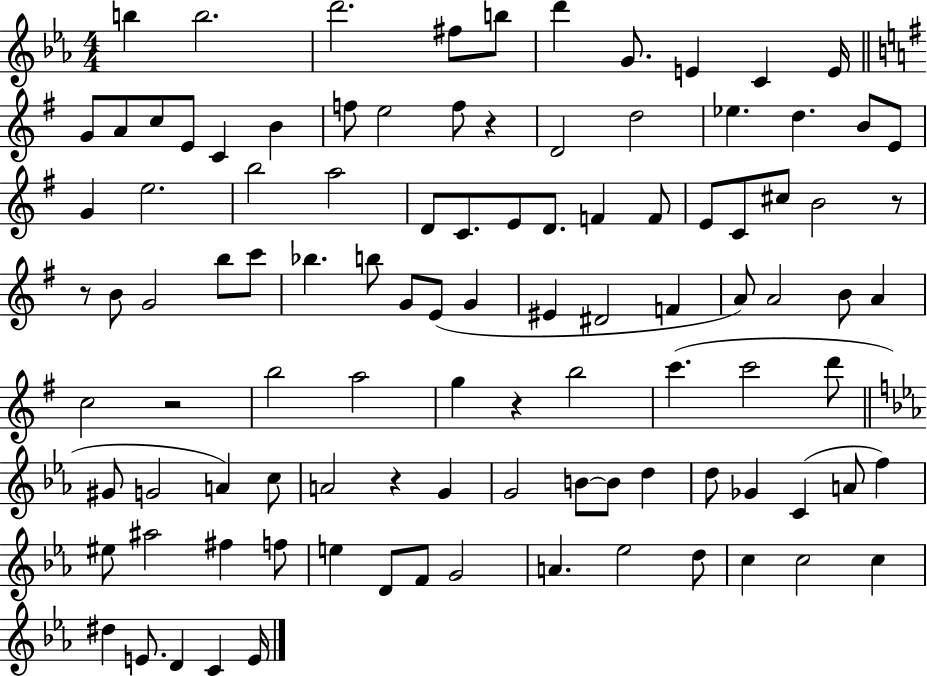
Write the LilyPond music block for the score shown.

{
  \clef treble
  \numericTimeSignature
  \time 4/4
  \key ees \major
  b''4 b''2. | d'''2. fis''8 b''8 | d'''4 g'8. e'4 c'4 e'16 | \bar "||" \break \key g \major g'8 a'8 c''8 e'8 c'4 b'4 | f''8 e''2 f''8 r4 | d'2 d''2 | ees''4. d''4. b'8 e'8 | \break g'4 e''2. | b''2 a''2 | d'8 c'8. e'8 d'8. f'4 f'8 | e'8 c'8 cis''8 b'2 r8 | \break r8 b'8 g'2 b''8 c'''8 | bes''4. b''8 g'8 e'8( g'4 | eis'4 dis'2 f'4 | a'8) a'2 b'8 a'4 | \break c''2 r2 | b''2 a''2 | g''4 r4 b''2 | c'''4.( c'''2 d'''8 | \break \bar "||" \break \key c \minor gis'8 g'2 a'4) c''8 | a'2 r4 g'4 | g'2 b'8~ b'8 d''4 | d''8 ges'4 c'4( a'8 f''4) | \break eis''8 ais''2 fis''4 f''8 | e''4 d'8 f'8 g'2 | a'4. ees''2 d''8 | c''4 c''2 c''4 | \break dis''4 e'8. d'4 c'4 e'16 | \bar "|."
}